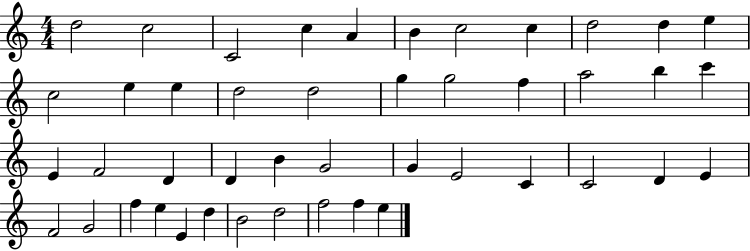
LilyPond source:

{
  \clef treble
  \numericTimeSignature
  \time 4/4
  \key c \major
  d''2 c''2 | c'2 c''4 a'4 | b'4 c''2 c''4 | d''2 d''4 e''4 | \break c''2 e''4 e''4 | d''2 d''2 | g''4 g''2 f''4 | a''2 b''4 c'''4 | \break e'4 f'2 d'4 | d'4 b'4 g'2 | g'4 e'2 c'4 | c'2 d'4 e'4 | \break f'2 g'2 | f''4 e''4 e'4 d''4 | b'2 d''2 | f''2 f''4 e''4 | \break \bar "|."
}